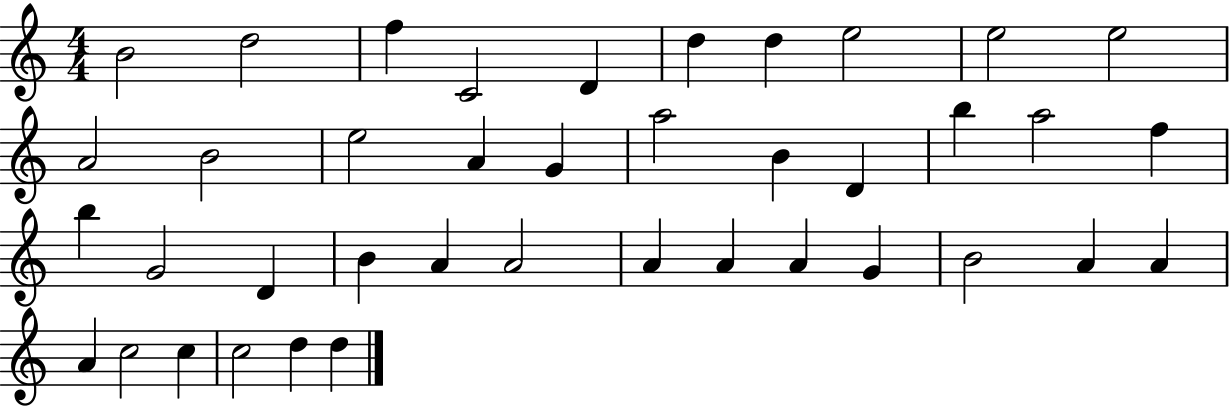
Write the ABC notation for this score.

X:1
T:
M:4/4
L:1/8
K:C
B4 d4 | f2 C4 D2 | d2 d2 e4 | e4 e4 |
A4 B4 | e4 A2 G2 | a4 B2 D2 | b2 a4 f2 |
b2 G4 D2 | B2 A2 A4 | A2 A2 A2 G2 | B4 A2 A2 |
A2 c4 c2 | c4 d2 d2 |]